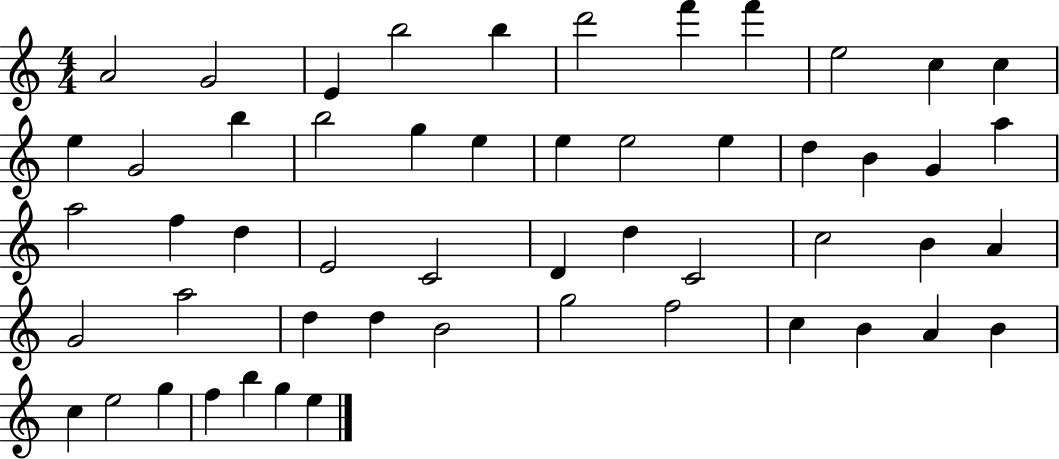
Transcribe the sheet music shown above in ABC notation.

X:1
T:
M:4/4
L:1/8
K:C
A4 G4 | E2 b4 b2 | d'4 f'2 f'2 | e4 c2 c2 |
e2 G4 b2 | b4 g2 e2 | e2 e4 e2 | d2 B2 G2 a2 |
a4 f2 d2 | E4 C4 | D2 d2 C4 | c4 B2 A2 |
G4 a4 | d2 d2 B4 | g4 f4 | c2 B2 A2 B2 |
c2 e4 g2 | f2 b2 g2 e2 |]